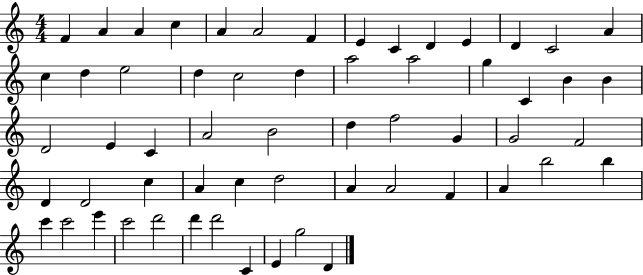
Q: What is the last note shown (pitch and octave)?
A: D4